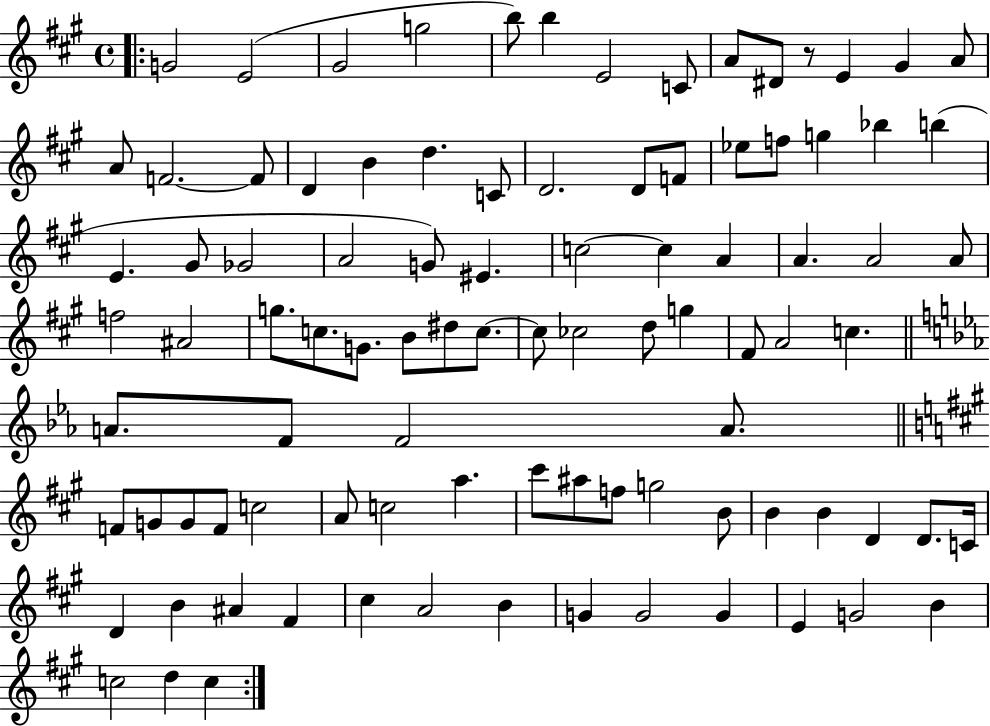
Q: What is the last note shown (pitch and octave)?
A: C5